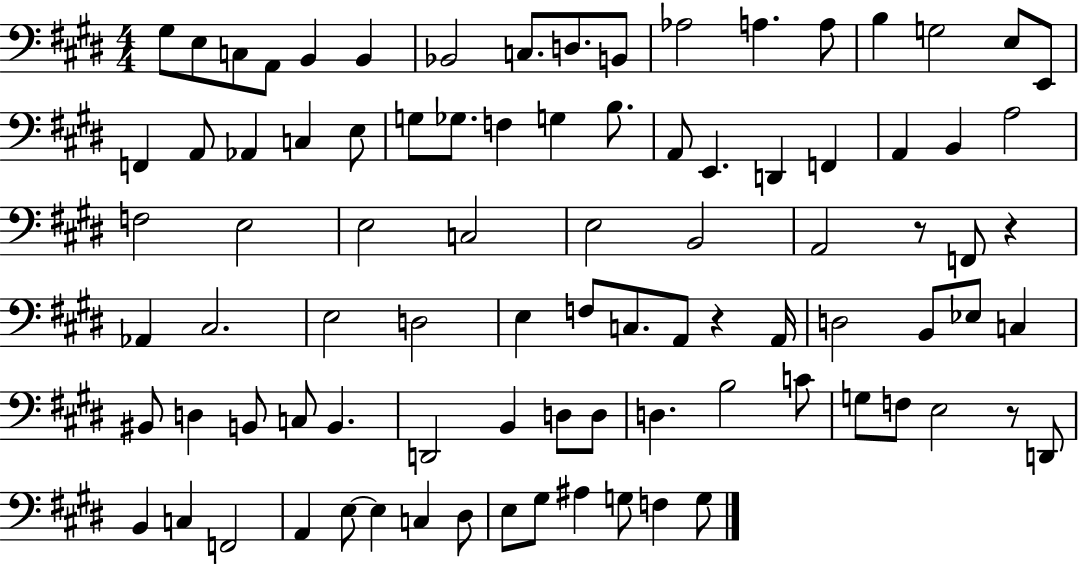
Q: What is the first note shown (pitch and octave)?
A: G#3